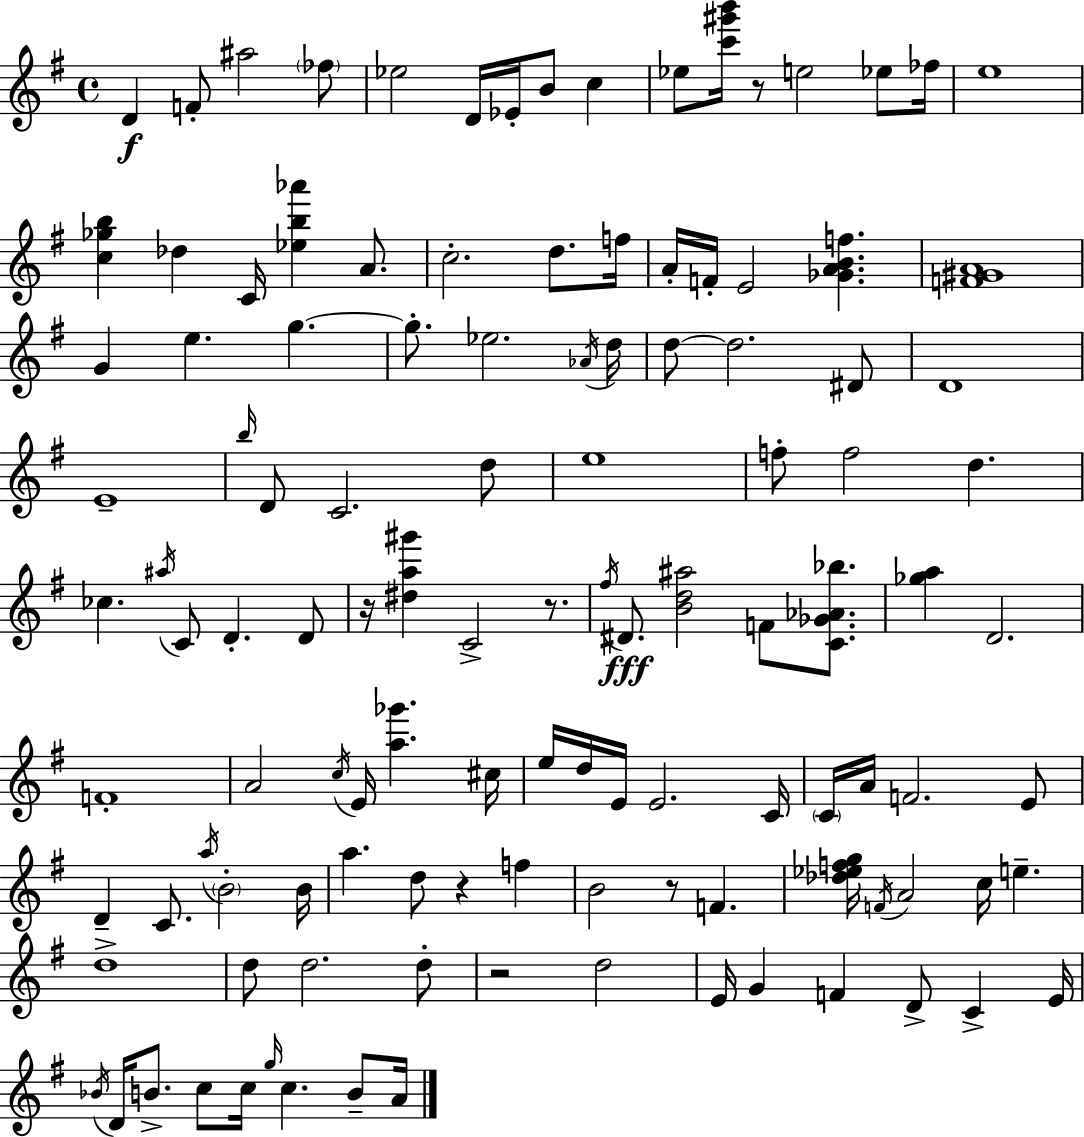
X:1
T:
M:C
L:1/8
K:G
!f!D2 .=F ^a4 _f | _e4 D/2 ._E/2 B c2 | _e [c'^g'b']/2 z =e4 _e _f/2 | e8 |
[c_gb]2 _d2 C/2 [_eb_a']2 =A3/2 | .c6 d3/2 =f/2 | .A/2 .=F/2 E4 [_GAB=f]3 | [=F^GA]8 |
G2 e3 g3- | .g3/2 _e6 {/_A/2} d/2 | d- d6 ^D | D8 |
!tenuto!E8 | {b/2} D C6 d | e8 | .=f =f4 d3 |
_c3 {/^a/2} =C .D3 D | z/2 [^da^g']2 !accent!C4 z3/2 | {/f/2} !fff!^D3/2 [B=d^a]4 =F [C_G_A_b]3/2 | [_ga]2 D6 |
.=F8 | A4 {/c/2} E/2 [a_g']3 ^c/2 | e/2 d/2 E/2 E6 C/2 | C/2 A/2 =F6 E |
!tenuto!D2 C3/2 {/a/2} .B4 B/2 | a3 d z2 =f2 | B4 z =F3 | [_d_e=fg]/2 {/=F/2} A4 c/2 !tenuto!=e3 |
!accent!d8 | d d6 .d | z4 d4 | E/2 G2 =F2 !accent!D !accent!C2 E/2 |
{/_B/2} D/2 !accent!=B3/2 c c/2 {g/2} c3 !tenuto!=B A/2 |]